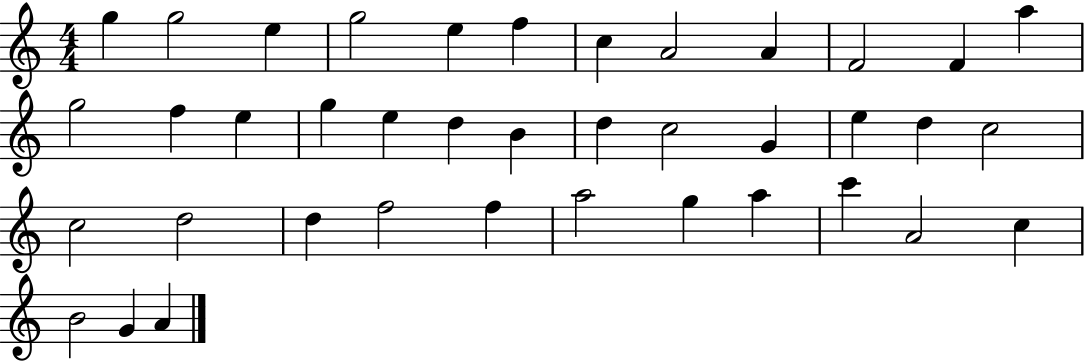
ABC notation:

X:1
T:
M:4/4
L:1/8
K:C
g2 g4 e2 | g4 e2 f2 | c2 A4 A2 | F4 F2 a2 |
g4 f2 e2 | g2 e2 d2 B2 | d2 c4 G2 | e2 d2 c4 |
c4 d4 | d2 f4 f2 | a4 g2 a2 | c'2 A4 c2 |
B4 G2 A2 |]